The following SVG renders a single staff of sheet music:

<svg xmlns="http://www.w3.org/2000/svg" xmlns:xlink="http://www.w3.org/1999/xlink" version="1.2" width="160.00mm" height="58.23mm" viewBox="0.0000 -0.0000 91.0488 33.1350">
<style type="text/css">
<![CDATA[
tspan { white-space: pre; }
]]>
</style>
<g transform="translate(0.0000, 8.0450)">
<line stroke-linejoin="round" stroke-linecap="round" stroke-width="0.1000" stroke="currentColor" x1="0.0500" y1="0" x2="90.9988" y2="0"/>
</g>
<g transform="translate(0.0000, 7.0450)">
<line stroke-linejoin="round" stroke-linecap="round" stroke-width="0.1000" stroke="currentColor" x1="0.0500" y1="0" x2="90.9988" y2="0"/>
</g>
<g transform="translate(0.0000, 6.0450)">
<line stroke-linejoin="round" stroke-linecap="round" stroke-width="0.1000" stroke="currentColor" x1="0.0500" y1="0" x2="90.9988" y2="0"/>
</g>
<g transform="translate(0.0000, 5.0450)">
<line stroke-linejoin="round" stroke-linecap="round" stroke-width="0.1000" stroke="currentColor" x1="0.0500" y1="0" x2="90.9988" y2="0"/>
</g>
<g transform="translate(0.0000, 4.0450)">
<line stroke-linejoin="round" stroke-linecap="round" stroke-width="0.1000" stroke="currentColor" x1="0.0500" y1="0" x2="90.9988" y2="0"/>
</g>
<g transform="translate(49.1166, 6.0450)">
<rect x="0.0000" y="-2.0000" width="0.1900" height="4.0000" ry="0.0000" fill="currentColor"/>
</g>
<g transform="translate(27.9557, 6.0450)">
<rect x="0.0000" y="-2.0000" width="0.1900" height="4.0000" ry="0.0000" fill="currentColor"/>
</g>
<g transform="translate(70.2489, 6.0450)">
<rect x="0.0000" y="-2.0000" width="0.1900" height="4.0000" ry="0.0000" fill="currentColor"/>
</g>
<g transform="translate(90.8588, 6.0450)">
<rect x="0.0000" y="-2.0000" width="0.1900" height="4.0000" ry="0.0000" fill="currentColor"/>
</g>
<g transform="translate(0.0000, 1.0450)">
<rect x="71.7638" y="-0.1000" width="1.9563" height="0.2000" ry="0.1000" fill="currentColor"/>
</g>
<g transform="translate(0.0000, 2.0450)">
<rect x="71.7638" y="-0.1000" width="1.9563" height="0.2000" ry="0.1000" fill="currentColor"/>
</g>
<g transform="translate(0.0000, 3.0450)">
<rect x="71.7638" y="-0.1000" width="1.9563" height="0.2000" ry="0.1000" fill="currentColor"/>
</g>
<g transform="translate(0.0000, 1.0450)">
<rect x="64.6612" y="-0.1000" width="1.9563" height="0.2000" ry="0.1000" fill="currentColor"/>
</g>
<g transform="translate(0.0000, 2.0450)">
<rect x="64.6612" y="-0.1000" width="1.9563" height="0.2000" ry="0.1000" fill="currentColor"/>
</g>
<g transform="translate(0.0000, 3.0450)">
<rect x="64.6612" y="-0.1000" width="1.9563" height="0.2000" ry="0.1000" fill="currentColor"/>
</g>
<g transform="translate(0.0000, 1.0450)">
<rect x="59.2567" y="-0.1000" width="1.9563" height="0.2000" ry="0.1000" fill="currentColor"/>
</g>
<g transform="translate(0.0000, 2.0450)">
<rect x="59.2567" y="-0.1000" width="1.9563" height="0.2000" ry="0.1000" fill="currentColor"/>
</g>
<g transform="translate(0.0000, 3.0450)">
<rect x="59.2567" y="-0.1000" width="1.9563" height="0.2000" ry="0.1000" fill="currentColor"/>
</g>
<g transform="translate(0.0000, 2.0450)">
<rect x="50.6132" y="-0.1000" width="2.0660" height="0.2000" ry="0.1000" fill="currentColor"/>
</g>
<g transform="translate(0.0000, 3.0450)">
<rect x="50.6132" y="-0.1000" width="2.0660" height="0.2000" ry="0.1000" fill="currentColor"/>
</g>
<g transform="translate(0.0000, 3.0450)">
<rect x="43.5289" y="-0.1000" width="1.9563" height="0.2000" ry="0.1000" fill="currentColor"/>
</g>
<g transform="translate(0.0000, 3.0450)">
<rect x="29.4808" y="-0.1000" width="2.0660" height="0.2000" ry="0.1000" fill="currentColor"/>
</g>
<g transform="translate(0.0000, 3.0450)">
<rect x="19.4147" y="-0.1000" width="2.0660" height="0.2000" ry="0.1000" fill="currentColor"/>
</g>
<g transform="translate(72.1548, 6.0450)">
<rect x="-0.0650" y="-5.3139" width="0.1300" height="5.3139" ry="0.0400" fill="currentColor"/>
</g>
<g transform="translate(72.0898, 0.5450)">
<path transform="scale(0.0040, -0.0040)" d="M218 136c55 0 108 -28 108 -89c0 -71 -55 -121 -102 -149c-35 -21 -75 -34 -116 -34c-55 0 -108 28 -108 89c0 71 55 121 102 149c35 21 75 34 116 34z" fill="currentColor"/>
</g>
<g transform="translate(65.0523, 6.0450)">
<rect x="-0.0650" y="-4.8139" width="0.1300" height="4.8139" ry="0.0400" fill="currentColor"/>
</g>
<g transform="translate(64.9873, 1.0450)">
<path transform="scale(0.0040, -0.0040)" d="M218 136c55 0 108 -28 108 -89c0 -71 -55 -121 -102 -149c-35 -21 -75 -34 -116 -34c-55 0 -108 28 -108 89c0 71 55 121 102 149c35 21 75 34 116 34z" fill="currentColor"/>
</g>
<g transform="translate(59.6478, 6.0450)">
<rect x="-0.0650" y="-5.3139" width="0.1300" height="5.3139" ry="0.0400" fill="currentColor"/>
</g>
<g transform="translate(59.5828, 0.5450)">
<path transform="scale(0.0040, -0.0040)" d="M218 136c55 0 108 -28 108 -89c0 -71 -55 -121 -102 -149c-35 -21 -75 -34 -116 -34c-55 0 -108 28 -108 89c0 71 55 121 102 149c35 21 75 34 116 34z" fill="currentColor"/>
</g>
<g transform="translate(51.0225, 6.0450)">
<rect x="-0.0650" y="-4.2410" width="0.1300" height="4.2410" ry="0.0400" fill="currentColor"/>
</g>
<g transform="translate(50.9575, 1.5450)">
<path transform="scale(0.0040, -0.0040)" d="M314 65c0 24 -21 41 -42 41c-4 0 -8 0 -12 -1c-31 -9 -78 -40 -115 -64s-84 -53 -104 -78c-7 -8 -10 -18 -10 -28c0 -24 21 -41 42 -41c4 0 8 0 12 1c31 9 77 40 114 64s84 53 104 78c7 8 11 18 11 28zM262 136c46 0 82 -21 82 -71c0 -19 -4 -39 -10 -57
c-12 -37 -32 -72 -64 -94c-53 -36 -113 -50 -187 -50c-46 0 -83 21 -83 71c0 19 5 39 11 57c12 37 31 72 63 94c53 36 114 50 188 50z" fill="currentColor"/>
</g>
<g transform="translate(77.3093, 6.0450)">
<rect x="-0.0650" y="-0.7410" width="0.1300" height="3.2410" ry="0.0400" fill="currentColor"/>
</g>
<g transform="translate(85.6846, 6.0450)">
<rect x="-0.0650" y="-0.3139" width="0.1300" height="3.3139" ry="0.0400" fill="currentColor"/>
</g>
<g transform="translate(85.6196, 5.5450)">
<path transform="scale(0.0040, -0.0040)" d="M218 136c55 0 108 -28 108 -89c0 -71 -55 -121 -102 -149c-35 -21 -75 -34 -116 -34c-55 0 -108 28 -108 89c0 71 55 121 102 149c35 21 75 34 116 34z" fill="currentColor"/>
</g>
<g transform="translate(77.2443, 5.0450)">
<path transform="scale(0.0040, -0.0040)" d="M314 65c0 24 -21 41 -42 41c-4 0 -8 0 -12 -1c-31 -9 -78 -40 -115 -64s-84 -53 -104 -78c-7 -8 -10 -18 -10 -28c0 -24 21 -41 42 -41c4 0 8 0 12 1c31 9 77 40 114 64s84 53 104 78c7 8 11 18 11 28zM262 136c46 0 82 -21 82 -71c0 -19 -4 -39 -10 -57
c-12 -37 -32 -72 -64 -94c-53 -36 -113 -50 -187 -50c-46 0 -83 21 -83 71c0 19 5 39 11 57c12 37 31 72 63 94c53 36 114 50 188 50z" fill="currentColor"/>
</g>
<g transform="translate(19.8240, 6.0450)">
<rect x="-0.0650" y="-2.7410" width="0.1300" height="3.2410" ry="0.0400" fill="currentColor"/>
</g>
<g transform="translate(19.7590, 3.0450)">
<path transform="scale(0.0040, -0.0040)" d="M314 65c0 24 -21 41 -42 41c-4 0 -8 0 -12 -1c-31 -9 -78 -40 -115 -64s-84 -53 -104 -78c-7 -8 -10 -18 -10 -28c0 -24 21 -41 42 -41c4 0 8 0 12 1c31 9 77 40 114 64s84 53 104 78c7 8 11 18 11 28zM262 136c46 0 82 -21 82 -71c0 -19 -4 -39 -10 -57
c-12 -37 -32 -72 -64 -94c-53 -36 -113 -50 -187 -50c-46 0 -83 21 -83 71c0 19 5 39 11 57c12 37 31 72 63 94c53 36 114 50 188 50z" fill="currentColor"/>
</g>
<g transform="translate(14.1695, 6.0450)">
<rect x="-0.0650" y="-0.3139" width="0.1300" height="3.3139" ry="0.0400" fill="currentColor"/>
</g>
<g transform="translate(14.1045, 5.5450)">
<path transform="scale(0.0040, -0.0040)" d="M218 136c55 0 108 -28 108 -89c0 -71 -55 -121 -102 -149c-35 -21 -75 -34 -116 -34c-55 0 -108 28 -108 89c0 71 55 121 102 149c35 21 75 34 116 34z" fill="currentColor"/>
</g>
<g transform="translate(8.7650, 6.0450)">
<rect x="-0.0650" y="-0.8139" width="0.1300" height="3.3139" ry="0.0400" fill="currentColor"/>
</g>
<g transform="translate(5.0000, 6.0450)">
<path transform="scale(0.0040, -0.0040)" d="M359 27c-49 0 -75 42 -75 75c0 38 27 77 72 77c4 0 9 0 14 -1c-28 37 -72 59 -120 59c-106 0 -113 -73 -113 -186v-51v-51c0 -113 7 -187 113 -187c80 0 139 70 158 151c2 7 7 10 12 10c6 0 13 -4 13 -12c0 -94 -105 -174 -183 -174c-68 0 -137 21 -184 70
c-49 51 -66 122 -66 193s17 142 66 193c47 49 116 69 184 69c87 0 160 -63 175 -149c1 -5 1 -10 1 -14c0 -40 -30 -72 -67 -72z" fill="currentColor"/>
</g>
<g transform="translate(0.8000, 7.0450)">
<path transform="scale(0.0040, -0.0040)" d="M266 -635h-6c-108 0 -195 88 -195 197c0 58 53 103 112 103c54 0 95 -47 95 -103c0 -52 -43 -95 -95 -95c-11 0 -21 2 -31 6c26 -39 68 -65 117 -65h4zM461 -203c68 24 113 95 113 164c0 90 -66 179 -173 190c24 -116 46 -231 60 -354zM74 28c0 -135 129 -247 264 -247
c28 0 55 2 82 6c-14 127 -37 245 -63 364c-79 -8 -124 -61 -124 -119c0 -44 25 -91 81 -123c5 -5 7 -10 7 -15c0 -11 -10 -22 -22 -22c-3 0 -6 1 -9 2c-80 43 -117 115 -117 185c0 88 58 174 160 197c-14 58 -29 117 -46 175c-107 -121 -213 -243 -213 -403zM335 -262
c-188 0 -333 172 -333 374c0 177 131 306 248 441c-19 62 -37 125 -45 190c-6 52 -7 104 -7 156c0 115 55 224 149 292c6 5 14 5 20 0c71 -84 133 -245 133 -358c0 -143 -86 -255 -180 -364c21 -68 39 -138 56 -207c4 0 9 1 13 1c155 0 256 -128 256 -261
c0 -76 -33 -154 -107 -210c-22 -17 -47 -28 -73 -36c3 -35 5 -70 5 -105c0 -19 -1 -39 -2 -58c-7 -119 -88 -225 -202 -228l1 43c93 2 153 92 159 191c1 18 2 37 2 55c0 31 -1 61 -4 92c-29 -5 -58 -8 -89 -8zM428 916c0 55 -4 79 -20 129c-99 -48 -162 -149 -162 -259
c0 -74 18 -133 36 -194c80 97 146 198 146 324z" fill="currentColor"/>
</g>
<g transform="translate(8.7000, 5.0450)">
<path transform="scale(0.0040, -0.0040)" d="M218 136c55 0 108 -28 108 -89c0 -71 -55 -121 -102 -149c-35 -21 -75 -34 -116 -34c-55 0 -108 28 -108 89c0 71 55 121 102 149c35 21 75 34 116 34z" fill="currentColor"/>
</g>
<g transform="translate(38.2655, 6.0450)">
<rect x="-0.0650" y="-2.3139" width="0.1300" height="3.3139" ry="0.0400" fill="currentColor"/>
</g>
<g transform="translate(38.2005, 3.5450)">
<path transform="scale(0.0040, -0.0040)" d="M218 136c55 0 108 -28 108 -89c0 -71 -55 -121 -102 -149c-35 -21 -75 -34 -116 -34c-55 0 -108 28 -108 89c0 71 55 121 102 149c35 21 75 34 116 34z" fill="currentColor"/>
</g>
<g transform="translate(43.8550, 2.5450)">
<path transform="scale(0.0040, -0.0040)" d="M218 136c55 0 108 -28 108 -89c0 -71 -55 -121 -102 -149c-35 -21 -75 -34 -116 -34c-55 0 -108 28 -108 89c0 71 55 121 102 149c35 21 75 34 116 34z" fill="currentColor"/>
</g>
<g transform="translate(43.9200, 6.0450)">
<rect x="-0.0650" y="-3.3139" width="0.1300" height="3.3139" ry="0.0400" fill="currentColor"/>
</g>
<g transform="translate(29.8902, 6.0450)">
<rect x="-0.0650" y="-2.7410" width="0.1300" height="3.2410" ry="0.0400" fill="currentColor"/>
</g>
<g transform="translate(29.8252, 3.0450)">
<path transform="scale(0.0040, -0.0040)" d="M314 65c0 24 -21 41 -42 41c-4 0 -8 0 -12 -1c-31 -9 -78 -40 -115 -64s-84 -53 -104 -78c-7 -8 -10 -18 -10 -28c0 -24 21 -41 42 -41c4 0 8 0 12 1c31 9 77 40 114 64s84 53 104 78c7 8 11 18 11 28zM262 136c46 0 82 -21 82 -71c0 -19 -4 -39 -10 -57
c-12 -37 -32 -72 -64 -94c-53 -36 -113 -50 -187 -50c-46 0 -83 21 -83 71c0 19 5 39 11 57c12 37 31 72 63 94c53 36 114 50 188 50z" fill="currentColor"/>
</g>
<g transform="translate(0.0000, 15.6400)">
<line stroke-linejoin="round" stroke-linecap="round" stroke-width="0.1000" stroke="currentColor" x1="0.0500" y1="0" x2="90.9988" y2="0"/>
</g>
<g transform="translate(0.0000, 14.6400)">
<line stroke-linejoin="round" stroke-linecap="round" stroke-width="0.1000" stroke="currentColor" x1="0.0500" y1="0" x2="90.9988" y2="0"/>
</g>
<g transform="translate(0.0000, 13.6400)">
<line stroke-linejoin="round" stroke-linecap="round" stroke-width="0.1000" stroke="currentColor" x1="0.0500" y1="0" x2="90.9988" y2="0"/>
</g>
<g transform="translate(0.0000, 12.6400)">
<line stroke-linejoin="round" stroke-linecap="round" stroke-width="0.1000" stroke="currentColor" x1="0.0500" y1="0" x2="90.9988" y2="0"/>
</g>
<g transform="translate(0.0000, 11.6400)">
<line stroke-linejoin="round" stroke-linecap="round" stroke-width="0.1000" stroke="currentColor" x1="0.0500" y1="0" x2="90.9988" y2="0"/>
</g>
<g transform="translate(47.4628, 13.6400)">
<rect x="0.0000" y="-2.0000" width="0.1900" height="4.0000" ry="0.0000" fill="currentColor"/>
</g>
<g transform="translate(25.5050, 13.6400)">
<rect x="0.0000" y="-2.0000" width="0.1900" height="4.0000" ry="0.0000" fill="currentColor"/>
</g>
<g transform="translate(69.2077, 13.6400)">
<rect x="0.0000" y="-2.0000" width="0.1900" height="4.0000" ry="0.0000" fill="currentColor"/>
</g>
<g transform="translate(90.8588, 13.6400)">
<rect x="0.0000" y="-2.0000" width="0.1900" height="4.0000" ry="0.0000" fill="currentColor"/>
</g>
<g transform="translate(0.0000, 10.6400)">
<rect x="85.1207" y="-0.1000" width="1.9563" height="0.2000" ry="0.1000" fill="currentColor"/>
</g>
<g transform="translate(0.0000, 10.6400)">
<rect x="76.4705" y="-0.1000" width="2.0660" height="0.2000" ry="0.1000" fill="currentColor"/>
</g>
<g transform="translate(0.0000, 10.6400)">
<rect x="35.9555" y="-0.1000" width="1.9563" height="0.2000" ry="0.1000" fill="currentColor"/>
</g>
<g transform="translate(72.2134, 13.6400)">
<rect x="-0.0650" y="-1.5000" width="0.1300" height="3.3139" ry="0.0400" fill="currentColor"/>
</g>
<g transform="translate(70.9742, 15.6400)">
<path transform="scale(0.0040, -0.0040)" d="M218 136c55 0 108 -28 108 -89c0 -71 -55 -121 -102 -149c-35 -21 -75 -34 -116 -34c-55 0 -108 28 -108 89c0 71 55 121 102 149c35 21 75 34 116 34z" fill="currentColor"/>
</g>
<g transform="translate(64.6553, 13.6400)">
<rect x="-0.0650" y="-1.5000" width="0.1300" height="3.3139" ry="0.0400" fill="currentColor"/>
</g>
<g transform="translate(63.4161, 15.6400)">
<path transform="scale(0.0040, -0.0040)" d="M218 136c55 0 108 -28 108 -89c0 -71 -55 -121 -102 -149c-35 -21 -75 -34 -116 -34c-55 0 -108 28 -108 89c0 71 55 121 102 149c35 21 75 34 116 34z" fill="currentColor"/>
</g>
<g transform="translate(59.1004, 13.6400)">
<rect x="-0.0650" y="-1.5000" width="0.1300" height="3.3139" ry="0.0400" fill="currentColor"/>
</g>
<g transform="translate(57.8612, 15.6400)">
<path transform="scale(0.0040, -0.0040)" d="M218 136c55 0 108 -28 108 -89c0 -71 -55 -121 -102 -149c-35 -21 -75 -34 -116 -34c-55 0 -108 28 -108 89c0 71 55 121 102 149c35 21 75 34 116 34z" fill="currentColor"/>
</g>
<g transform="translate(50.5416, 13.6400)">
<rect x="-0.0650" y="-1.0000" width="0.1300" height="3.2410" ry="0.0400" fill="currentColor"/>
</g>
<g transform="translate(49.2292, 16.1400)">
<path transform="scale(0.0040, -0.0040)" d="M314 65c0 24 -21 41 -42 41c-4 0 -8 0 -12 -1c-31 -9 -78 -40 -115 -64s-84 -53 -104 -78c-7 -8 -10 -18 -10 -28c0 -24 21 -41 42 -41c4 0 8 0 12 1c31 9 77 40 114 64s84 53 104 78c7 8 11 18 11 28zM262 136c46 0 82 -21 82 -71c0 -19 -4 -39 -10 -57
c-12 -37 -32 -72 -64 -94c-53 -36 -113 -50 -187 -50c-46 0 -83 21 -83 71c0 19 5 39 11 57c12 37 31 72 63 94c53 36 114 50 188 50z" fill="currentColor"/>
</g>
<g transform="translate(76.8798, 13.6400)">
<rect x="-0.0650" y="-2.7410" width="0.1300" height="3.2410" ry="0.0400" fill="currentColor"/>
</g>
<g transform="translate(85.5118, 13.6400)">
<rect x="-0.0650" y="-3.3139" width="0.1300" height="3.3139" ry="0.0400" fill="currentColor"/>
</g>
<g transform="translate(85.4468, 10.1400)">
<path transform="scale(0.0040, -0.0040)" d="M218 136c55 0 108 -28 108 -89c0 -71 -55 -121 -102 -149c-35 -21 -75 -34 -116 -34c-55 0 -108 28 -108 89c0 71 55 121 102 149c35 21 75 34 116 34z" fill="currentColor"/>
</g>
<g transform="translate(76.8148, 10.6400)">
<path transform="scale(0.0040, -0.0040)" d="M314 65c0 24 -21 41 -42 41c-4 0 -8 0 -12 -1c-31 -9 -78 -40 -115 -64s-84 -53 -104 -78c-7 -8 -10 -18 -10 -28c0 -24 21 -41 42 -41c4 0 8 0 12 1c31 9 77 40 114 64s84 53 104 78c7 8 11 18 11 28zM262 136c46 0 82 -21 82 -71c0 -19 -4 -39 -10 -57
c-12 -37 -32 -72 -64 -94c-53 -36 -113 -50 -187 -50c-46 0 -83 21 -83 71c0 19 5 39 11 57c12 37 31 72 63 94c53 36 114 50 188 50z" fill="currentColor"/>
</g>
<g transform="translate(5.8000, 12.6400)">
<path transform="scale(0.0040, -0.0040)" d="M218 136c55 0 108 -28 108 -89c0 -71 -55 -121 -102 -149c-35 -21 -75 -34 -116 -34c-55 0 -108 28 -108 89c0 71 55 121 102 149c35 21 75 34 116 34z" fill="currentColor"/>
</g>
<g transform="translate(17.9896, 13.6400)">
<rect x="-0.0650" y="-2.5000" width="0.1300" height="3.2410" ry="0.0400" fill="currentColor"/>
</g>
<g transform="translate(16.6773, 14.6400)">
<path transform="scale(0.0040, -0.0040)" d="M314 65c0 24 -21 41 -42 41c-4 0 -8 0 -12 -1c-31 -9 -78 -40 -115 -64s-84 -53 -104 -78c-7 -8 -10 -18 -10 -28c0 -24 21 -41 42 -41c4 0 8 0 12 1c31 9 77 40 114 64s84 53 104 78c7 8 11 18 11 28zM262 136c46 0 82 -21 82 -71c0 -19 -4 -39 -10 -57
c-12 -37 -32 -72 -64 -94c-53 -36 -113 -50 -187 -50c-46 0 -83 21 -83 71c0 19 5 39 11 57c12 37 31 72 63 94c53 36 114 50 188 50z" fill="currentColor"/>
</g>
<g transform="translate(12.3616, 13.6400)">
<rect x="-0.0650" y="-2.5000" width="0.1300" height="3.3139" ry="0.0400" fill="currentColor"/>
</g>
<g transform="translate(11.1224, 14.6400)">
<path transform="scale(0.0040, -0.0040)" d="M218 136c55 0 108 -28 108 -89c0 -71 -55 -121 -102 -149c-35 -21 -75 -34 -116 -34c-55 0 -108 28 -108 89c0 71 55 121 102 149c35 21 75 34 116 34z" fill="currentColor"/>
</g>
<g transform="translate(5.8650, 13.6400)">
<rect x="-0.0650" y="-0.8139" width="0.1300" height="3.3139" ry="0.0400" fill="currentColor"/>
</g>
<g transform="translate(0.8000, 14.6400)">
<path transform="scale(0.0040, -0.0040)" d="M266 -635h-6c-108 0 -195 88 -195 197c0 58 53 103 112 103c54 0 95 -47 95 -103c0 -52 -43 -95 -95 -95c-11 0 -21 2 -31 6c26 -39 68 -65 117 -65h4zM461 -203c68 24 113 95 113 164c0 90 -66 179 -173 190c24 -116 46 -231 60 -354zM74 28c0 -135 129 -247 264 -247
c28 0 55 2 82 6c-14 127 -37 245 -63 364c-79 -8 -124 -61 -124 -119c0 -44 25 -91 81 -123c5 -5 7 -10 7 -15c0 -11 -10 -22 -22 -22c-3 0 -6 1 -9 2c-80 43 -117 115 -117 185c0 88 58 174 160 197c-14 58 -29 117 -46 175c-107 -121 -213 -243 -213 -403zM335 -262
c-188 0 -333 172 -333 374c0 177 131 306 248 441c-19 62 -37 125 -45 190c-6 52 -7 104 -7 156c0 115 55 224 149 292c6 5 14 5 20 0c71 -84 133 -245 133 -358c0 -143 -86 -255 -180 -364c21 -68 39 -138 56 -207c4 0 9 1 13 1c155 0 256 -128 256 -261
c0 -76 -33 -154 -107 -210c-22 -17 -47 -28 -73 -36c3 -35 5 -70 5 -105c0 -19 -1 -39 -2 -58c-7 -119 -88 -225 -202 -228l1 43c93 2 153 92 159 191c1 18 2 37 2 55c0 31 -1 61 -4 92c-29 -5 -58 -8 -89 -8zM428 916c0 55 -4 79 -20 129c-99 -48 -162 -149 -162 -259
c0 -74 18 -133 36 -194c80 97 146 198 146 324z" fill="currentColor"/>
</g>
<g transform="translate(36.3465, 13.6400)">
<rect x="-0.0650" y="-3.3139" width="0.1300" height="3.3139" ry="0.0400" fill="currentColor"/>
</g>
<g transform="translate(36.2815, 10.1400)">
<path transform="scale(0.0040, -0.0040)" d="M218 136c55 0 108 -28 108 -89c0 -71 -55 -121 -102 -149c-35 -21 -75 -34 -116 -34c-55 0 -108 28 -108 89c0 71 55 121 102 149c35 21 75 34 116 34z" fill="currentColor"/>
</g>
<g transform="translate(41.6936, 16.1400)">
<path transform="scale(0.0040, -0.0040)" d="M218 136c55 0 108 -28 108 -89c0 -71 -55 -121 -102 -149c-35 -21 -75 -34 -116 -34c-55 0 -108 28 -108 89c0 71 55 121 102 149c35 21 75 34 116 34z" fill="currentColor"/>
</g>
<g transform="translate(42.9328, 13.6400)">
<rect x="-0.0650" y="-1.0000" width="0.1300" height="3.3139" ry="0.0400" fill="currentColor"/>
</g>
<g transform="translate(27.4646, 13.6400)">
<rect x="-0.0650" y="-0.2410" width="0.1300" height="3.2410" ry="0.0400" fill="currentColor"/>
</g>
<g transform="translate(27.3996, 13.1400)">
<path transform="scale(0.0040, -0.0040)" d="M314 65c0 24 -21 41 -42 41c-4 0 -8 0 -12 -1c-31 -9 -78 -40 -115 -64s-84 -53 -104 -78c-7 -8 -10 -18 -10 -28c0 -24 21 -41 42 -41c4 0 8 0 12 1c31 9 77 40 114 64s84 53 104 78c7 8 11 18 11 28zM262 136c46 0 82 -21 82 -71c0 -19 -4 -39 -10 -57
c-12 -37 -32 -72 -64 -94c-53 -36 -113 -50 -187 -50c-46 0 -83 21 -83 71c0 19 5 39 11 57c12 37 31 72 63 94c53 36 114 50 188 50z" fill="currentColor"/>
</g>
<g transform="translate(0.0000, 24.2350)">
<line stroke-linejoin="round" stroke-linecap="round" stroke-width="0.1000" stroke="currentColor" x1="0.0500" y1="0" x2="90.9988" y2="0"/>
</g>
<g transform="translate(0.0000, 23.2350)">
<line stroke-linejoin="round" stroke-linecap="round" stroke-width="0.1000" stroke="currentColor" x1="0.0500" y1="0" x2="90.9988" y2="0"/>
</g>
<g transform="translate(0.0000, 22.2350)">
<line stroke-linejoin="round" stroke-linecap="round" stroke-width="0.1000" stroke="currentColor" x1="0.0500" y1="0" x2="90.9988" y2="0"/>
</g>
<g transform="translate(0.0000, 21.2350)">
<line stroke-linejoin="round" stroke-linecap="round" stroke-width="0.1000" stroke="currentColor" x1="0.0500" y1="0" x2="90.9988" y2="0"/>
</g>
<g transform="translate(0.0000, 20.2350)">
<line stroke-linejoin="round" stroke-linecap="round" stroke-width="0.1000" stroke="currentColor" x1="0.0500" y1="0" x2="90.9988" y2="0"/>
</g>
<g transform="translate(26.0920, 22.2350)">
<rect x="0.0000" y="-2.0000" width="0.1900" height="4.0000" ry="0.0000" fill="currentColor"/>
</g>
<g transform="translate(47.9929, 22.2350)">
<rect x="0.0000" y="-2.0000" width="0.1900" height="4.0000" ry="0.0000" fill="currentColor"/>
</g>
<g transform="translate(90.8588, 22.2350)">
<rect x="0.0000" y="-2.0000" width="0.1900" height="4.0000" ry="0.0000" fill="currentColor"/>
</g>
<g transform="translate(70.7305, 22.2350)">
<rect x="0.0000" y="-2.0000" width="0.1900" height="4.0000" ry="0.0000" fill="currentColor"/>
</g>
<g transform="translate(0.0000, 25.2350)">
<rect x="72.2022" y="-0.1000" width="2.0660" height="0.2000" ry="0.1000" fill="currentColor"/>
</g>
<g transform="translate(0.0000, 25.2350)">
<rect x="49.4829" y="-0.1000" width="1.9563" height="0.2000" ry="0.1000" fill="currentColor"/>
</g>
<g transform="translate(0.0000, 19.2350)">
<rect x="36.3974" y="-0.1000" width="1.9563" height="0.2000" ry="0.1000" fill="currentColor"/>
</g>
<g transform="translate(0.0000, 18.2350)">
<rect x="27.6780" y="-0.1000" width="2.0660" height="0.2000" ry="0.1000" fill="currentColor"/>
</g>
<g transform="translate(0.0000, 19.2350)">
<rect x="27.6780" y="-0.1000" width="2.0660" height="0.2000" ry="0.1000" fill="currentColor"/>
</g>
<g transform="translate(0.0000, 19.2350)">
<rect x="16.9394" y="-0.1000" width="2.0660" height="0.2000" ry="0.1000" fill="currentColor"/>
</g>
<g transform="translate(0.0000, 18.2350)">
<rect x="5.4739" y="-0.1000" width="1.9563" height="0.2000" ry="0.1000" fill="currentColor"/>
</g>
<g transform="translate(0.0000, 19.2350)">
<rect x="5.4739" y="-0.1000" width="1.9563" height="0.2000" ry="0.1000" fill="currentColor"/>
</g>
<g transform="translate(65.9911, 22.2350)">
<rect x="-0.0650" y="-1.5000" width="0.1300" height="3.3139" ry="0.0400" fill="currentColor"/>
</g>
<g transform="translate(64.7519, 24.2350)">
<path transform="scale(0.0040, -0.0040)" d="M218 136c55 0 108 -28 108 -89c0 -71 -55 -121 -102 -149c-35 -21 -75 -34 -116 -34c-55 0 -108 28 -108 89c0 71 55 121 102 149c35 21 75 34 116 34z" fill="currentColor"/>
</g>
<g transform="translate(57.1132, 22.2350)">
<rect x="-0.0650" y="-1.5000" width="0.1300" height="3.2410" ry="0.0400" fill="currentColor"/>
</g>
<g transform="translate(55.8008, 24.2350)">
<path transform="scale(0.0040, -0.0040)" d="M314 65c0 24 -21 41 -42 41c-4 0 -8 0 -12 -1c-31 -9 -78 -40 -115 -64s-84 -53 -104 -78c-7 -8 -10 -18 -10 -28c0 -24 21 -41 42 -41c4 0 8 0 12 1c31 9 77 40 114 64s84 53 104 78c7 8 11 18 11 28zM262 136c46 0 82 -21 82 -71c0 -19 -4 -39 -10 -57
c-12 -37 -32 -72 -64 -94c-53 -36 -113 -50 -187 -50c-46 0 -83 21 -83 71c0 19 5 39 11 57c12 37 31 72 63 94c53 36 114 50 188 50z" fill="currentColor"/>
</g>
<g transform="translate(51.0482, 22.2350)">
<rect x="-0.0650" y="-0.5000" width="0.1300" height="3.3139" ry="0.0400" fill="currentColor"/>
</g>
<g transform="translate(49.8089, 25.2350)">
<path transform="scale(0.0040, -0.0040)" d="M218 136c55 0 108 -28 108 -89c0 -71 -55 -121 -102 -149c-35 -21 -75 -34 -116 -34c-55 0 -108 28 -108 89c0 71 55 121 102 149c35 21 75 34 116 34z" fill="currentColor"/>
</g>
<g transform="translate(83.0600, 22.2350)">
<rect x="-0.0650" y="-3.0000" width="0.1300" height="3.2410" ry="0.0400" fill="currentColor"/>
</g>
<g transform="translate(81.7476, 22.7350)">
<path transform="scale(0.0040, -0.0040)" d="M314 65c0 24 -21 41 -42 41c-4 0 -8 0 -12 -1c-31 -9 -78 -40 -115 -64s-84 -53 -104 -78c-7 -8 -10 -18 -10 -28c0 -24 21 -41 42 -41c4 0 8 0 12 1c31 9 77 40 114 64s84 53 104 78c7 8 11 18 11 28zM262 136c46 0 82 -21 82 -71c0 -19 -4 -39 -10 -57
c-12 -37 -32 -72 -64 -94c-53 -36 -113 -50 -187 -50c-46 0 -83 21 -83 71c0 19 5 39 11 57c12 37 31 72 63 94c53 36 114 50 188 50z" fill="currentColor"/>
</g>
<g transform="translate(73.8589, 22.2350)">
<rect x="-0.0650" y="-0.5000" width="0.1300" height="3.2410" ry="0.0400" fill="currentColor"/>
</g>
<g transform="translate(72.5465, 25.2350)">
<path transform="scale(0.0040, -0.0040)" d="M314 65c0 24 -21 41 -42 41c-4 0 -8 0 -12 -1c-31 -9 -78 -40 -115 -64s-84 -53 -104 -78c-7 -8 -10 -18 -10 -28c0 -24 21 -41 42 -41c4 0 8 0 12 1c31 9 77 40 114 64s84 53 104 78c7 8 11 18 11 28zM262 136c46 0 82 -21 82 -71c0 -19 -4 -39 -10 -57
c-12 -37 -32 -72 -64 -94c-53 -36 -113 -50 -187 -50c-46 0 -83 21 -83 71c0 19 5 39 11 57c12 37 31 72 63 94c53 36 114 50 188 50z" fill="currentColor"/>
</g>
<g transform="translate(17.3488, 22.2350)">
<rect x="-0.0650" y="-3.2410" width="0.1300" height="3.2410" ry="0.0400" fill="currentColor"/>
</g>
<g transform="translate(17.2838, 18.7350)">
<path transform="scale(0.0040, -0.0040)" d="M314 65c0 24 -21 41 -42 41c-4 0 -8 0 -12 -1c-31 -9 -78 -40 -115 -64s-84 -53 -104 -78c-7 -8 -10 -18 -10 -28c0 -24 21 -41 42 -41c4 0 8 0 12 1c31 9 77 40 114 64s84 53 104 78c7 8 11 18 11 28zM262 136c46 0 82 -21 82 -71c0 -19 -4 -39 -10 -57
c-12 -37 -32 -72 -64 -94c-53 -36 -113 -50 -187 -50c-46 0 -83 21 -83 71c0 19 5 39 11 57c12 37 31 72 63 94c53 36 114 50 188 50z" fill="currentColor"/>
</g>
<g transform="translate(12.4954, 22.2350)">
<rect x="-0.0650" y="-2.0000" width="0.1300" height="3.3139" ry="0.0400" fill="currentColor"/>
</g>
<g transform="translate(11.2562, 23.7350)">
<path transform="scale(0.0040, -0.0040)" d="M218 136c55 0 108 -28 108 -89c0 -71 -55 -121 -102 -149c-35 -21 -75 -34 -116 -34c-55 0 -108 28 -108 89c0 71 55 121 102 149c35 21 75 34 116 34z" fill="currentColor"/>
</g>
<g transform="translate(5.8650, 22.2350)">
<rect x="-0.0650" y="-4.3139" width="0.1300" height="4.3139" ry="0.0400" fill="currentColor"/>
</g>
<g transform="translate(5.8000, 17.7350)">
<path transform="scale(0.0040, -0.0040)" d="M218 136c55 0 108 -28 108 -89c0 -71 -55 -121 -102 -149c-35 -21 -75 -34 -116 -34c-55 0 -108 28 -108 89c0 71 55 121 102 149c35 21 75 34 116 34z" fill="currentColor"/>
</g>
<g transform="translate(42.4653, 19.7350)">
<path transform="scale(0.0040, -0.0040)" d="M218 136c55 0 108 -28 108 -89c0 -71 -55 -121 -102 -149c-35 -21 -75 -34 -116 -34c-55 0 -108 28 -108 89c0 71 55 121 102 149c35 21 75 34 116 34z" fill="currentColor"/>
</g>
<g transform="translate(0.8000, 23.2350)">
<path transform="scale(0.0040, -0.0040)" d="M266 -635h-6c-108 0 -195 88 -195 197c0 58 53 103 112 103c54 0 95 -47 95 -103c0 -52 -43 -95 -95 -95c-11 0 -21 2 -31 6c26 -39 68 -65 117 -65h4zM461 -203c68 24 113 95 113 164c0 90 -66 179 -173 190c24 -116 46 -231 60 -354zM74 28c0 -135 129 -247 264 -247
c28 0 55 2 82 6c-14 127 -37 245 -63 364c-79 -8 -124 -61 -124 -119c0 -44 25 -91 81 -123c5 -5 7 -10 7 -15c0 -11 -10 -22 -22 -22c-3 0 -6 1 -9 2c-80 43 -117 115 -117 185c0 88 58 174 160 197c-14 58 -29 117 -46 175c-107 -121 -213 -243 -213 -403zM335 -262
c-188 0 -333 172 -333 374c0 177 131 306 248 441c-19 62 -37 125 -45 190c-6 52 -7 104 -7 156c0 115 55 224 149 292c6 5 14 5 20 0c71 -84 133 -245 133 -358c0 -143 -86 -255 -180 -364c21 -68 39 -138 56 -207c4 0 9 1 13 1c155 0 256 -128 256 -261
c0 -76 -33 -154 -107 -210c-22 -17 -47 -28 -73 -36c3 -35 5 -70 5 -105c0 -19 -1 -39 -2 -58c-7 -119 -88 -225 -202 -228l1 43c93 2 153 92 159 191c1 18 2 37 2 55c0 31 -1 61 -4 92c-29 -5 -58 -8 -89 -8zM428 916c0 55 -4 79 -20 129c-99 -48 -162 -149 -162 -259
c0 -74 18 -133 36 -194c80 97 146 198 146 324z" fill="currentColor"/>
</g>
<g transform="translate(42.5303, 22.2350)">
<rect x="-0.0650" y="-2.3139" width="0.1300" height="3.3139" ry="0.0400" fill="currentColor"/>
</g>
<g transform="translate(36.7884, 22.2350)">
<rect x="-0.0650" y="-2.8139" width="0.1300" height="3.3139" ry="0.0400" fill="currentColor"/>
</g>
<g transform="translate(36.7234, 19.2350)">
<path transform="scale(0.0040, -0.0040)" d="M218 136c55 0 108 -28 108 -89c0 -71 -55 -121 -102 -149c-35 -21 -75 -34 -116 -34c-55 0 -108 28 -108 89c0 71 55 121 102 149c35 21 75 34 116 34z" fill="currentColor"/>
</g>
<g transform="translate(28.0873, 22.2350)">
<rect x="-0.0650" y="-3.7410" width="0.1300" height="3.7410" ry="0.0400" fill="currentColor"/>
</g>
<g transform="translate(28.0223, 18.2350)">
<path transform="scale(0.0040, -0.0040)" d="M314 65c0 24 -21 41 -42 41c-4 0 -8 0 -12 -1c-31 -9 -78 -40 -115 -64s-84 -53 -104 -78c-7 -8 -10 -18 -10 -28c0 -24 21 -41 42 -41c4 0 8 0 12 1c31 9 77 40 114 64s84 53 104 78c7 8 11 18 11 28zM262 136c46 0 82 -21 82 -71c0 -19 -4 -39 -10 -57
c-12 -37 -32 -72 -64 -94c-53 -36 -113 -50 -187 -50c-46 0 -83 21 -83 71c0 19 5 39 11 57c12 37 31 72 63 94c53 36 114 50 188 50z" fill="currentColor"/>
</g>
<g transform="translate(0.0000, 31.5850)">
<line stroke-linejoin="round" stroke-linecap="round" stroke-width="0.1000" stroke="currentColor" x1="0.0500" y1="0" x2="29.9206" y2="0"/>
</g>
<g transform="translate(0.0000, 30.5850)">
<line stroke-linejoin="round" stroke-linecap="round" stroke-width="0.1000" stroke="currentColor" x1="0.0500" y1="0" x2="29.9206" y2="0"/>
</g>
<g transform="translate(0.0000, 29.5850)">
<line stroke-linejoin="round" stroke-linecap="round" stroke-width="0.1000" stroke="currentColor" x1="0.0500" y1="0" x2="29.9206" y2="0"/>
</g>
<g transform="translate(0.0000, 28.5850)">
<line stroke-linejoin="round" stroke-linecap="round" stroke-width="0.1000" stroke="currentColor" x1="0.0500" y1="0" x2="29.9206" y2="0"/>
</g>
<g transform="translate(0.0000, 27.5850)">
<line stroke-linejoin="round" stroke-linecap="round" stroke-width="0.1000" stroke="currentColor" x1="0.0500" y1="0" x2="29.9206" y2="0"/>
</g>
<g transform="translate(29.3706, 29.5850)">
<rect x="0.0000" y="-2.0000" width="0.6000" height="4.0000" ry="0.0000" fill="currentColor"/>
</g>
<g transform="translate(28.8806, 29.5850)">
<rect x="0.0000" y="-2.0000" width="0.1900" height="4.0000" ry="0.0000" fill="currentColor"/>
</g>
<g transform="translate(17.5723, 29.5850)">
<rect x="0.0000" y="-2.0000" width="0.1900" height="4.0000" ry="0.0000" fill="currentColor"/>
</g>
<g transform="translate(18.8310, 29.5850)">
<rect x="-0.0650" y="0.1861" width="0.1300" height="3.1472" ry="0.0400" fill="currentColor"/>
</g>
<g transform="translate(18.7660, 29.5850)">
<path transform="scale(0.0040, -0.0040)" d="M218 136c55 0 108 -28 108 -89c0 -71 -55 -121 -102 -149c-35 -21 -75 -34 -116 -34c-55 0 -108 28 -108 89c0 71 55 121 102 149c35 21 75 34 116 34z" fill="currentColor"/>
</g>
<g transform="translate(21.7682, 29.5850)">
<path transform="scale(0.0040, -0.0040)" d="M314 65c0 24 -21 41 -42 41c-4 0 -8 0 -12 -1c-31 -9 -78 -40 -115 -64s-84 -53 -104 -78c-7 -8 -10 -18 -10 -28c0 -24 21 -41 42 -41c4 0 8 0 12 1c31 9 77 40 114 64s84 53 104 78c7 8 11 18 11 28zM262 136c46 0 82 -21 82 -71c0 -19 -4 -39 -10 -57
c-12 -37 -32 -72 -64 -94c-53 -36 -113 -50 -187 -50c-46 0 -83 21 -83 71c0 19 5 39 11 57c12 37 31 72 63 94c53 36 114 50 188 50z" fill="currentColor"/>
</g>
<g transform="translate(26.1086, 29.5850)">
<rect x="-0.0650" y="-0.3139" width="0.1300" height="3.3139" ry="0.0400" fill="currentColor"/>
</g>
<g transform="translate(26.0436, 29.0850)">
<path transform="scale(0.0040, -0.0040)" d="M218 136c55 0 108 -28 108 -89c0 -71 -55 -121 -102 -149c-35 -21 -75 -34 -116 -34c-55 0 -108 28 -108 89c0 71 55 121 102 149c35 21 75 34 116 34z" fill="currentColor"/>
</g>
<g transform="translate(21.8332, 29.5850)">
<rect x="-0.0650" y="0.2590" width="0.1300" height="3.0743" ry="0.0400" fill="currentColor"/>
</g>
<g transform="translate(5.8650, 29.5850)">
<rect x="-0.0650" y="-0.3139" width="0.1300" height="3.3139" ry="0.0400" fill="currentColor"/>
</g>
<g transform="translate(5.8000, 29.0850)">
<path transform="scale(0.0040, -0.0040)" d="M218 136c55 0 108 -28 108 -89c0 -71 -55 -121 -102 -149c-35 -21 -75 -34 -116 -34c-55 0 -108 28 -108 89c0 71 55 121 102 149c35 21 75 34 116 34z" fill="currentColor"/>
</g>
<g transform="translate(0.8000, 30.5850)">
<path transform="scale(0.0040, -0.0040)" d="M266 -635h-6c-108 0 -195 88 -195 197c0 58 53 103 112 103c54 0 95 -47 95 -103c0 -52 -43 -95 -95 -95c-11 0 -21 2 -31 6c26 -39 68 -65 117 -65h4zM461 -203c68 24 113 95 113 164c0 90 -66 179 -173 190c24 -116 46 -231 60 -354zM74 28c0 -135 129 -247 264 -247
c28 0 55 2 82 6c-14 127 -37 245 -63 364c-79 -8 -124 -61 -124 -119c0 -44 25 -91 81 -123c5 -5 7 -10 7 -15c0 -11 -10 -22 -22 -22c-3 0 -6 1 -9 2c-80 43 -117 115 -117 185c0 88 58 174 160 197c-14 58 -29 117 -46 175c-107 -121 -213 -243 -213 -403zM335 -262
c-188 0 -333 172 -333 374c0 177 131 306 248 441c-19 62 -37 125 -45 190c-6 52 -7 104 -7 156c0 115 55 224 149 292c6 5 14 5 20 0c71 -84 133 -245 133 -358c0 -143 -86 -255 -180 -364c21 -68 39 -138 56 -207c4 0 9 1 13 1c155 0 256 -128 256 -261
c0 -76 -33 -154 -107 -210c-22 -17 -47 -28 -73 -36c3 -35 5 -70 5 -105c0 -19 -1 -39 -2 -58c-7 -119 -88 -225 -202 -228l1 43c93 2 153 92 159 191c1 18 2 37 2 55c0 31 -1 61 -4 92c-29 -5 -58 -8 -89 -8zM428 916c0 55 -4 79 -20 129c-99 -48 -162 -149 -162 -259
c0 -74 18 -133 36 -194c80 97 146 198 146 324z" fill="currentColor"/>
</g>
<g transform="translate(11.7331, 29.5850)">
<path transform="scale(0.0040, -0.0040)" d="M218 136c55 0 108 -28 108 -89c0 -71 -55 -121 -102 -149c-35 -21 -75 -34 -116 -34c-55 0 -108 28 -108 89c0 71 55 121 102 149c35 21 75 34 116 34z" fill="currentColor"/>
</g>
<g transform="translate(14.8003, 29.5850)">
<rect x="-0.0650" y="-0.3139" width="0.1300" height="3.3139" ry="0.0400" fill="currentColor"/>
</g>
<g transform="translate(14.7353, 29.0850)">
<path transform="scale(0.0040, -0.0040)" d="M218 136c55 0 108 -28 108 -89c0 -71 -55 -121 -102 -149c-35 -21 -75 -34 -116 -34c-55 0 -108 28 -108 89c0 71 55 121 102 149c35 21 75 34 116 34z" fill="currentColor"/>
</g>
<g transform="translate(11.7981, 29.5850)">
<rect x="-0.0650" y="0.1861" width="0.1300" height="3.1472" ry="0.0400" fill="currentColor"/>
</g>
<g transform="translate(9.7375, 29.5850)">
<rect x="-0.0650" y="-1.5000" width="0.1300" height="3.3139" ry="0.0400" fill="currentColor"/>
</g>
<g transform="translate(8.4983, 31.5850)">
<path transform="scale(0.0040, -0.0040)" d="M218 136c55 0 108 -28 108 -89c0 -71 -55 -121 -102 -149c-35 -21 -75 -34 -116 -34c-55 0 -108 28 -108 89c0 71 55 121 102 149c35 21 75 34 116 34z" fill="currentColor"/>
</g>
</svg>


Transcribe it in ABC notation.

X:1
T:
M:C
L:1/8
K:C
d2 c2 a4 | a4 g2 b2 | d'4 f'2 e'2 | f'2 d4 c2 |
d2 G2 G4 | c4 b2 D2 | D4 E2 E2 | E2 a4 b2 |
d'2 F2 b4 | c'4 a2 g2 | C2 E4 E2 | C4 A4 |
c2 E2 B2 c2 | B2 B4 c2 |]